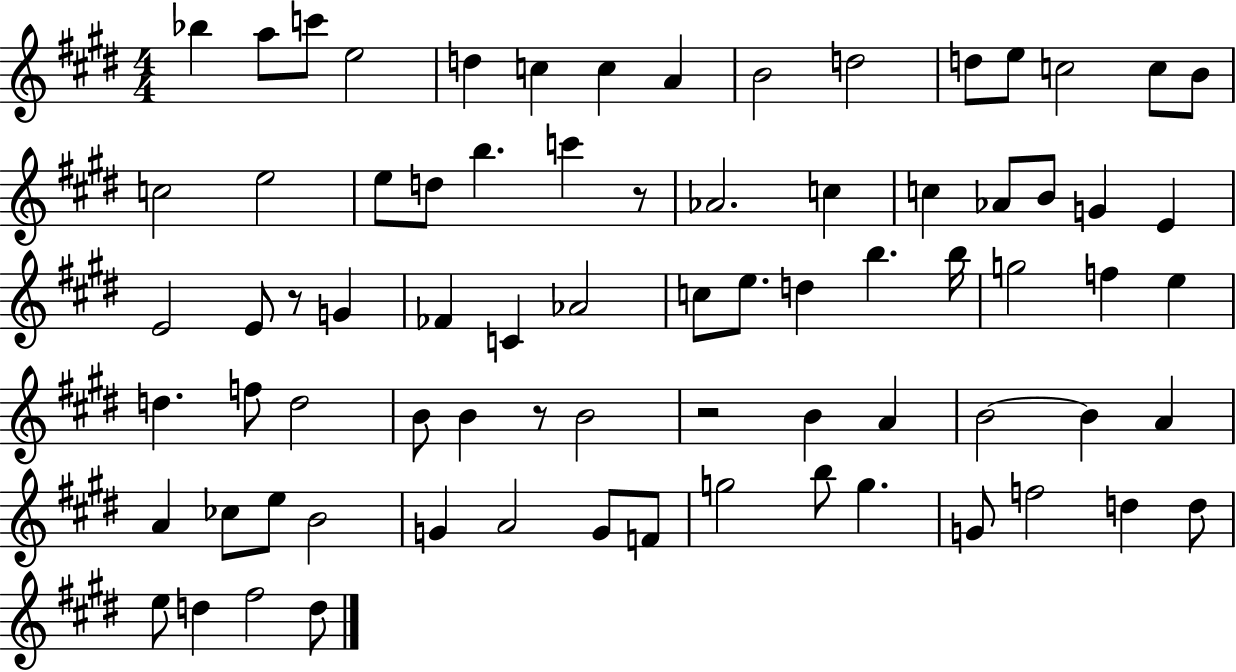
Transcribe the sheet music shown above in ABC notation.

X:1
T:
M:4/4
L:1/8
K:E
_b2 a =c' e4 | =d2 =c2 =c2 A2 | B4 =d4 | =d e =c4 =c B |
=c4 e4 | e =d b3 =c'2 z | _A6 =c2 | =c2 _A B =G2 E2 |
E4 E z =G2 | _F2 =C2 _A4 | =c e3/2 =d2 b3 b/2 | =g4 =f2 e2 |
=d3 =f =d4 | B B2 z B4 | z4 B2 A2 | B4- B2 A2 |
A2 _c e B4 | =G2 A4 =G =F | =g4 b =g3 | =G =f4 =d2 =d |
e =d2 f4 =d |]